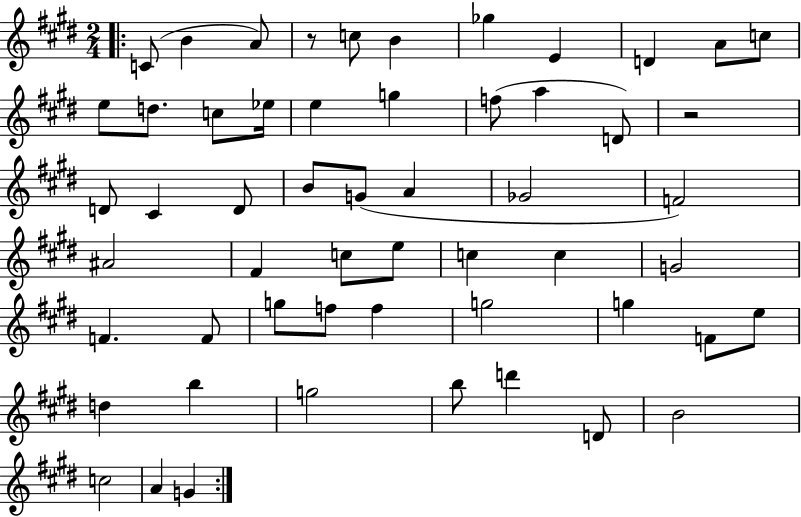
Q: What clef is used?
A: treble